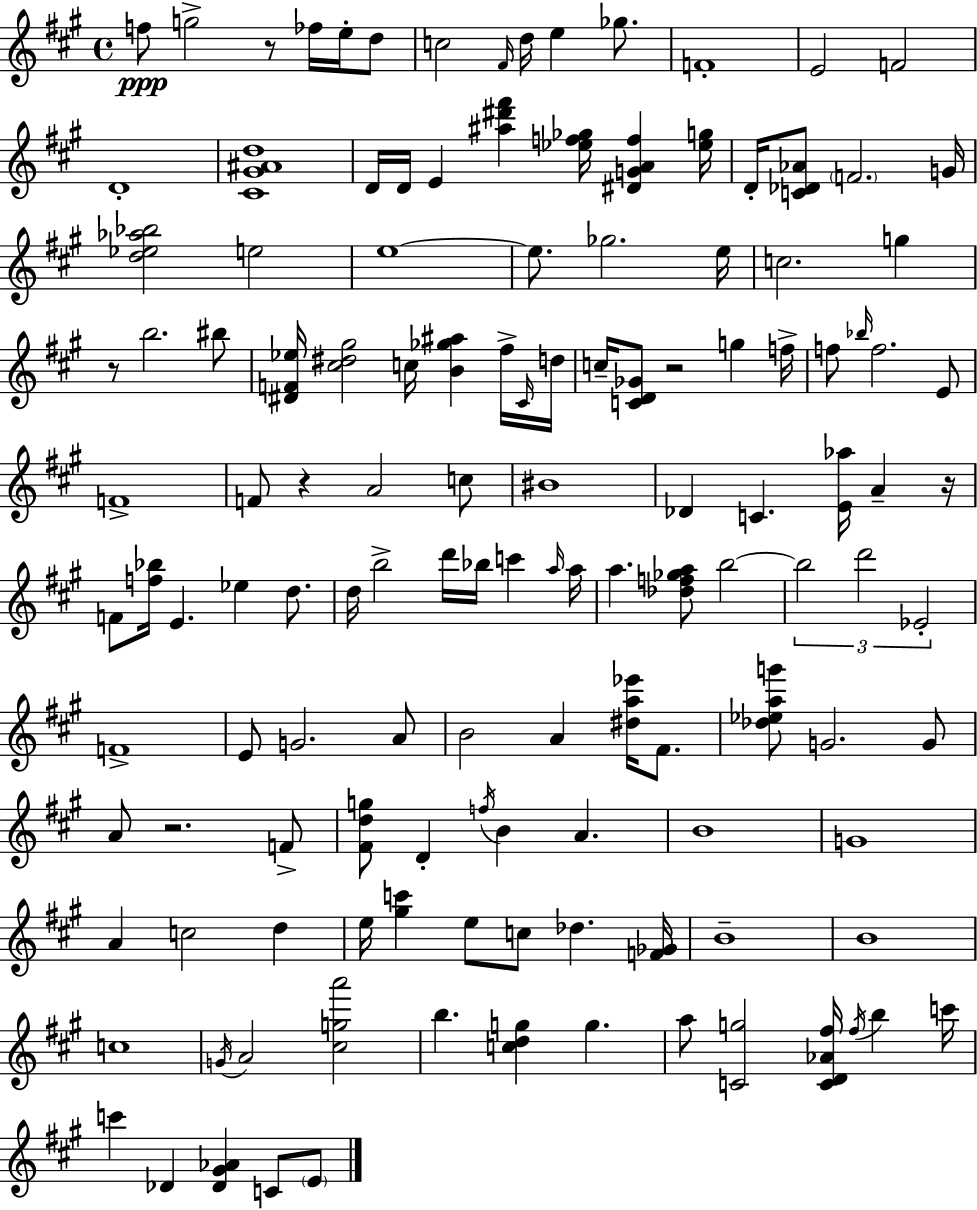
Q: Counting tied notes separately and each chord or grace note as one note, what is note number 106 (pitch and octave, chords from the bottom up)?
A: Db5